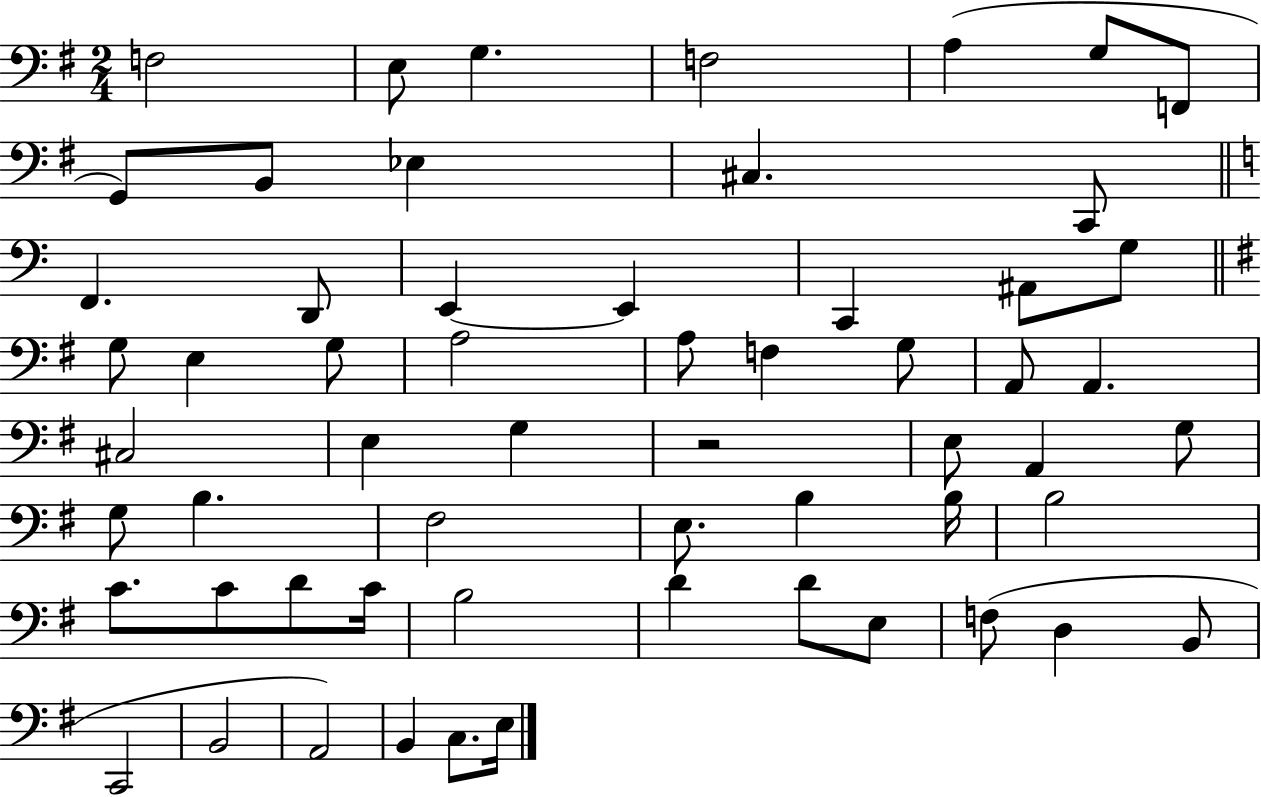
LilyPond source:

{
  \clef bass
  \numericTimeSignature
  \time 2/4
  \key g \major
  f2 | e8 g4. | f2 | a4( g8 f,8 | \break g,8) b,8 ees4 | cis4. c,8 | \bar "||" \break \key c \major f,4. d,8 | e,4~ e,4 | c,4 ais,8 g8 | \bar "||" \break \key e \minor g8 e4 g8 | a2 | a8 f4 g8 | a,8 a,4. | \break cis2 | e4 g4 | r2 | e8 a,4 g8 | \break g8 b4. | fis2 | e8. b4 b16 | b2 | \break c'8. c'8 d'8 c'16 | b2 | d'4 d'8 e8 | f8( d4 b,8 | \break c,2 | b,2 | a,2) | b,4 c8. e16 | \break \bar "|."
}